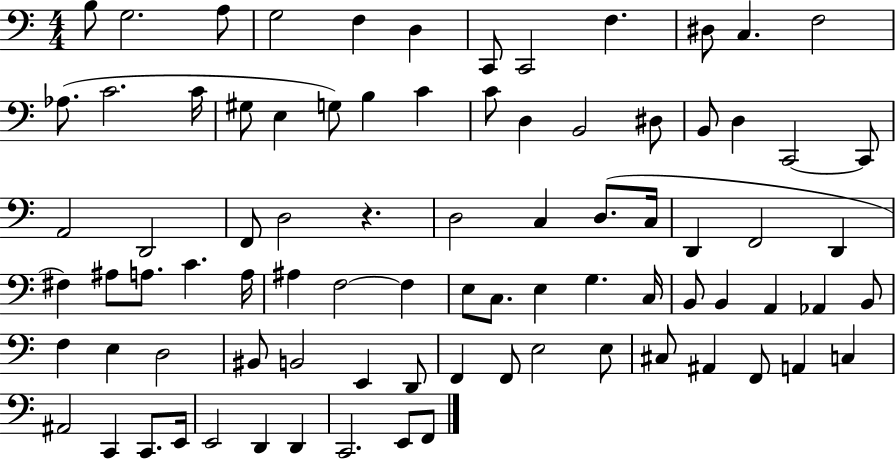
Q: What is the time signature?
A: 4/4